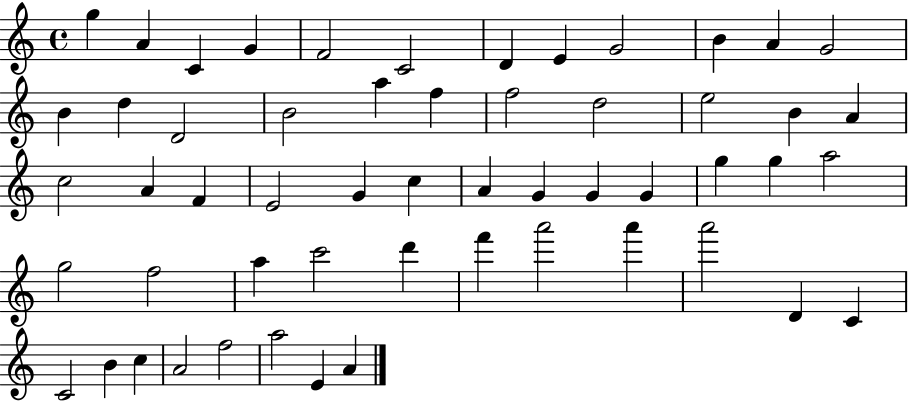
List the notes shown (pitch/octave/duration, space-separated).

G5/q A4/q C4/q G4/q F4/h C4/h D4/q E4/q G4/h B4/q A4/q G4/h B4/q D5/q D4/h B4/h A5/q F5/q F5/h D5/h E5/h B4/q A4/q C5/h A4/q F4/q E4/h G4/q C5/q A4/q G4/q G4/q G4/q G5/q G5/q A5/h G5/h F5/h A5/q C6/h D6/q F6/q A6/h A6/q A6/h D4/q C4/q C4/h B4/q C5/q A4/h F5/h A5/h E4/q A4/q